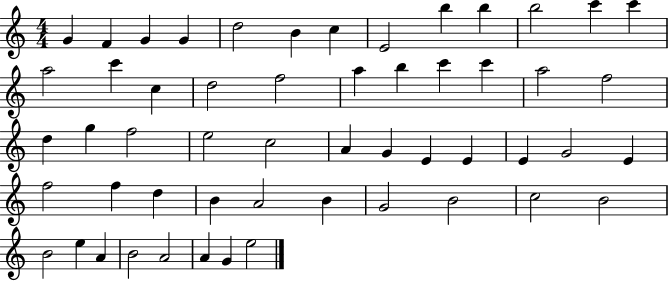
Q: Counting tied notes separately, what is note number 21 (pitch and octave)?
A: C6